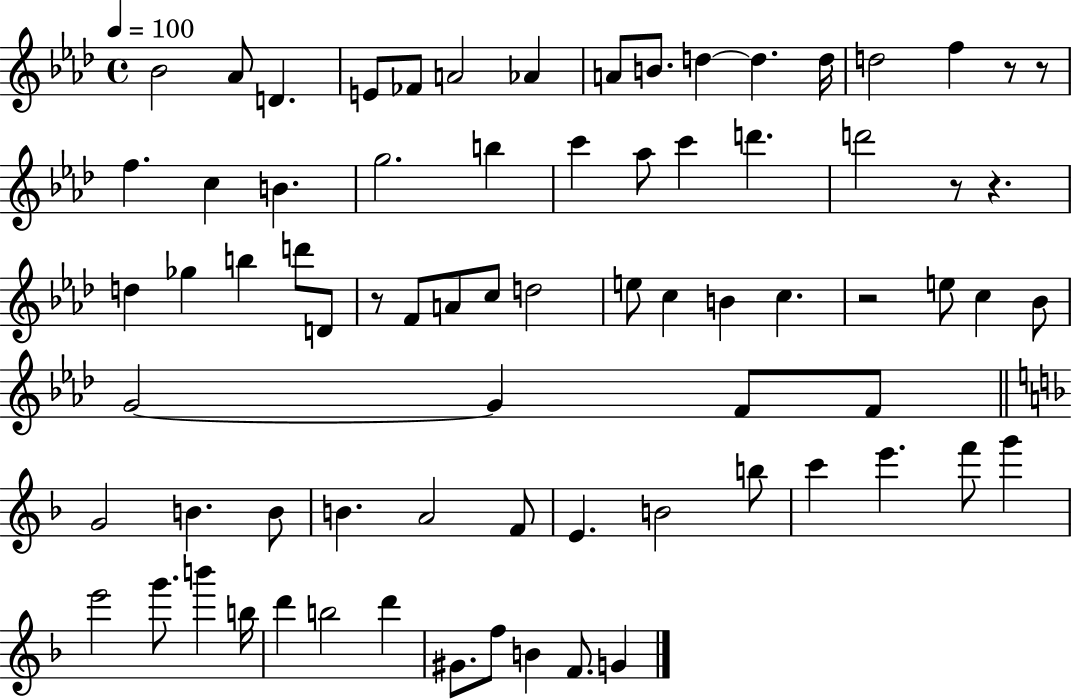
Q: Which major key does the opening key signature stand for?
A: Ab major